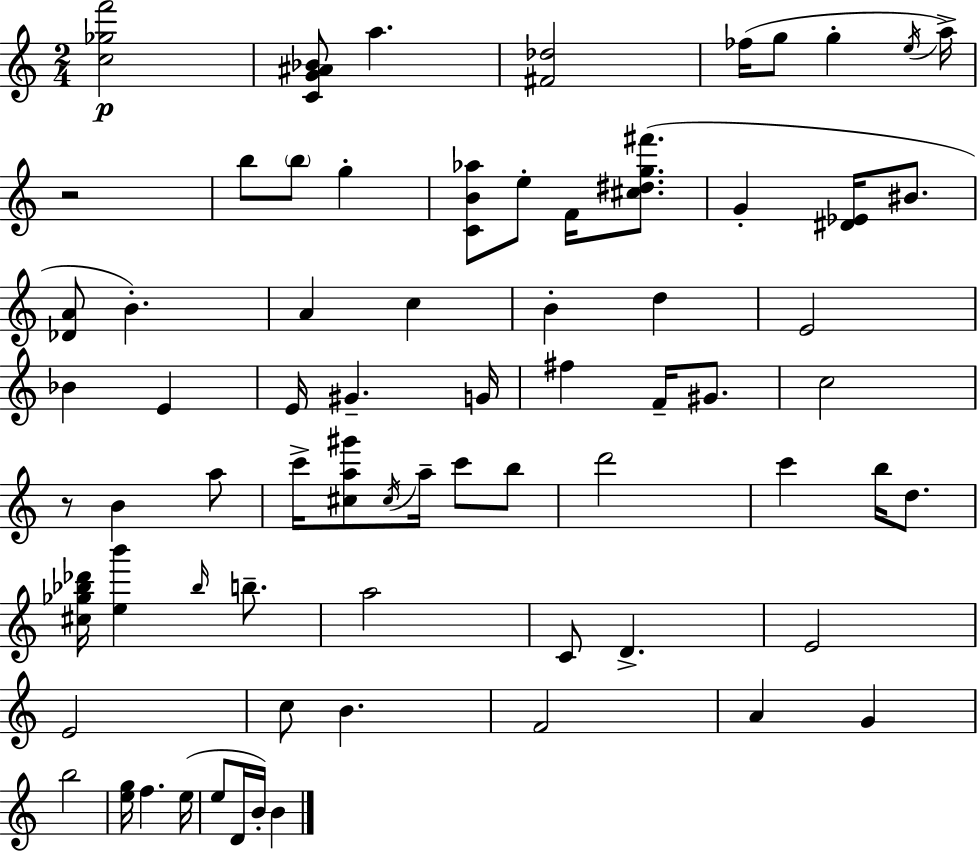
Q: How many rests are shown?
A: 2